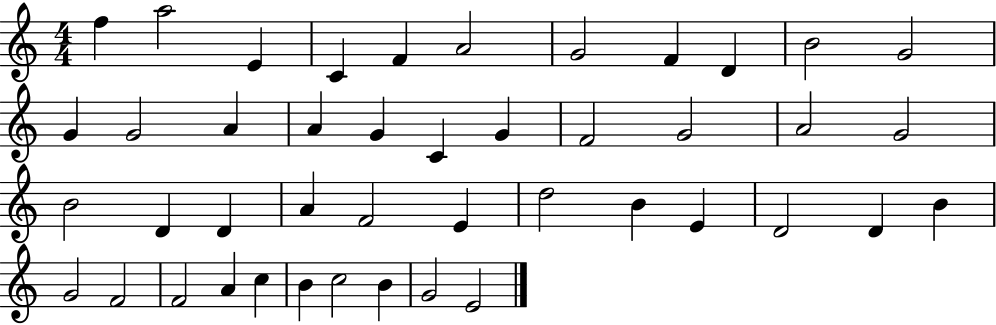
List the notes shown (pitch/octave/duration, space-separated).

F5/q A5/h E4/q C4/q F4/q A4/h G4/h F4/q D4/q B4/h G4/h G4/q G4/h A4/q A4/q G4/q C4/q G4/q F4/h G4/h A4/h G4/h B4/h D4/q D4/q A4/q F4/h E4/q D5/h B4/q E4/q D4/h D4/q B4/q G4/h F4/h F4/h A4/q C5/q B4/q C5/h B4/q G4/h E4/h